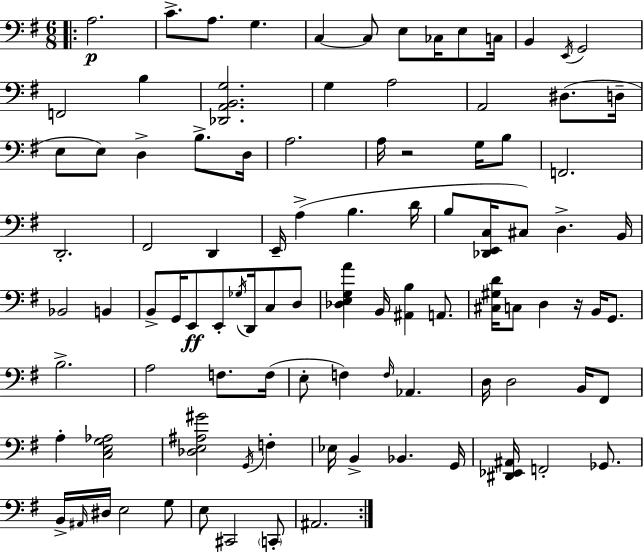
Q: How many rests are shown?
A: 2